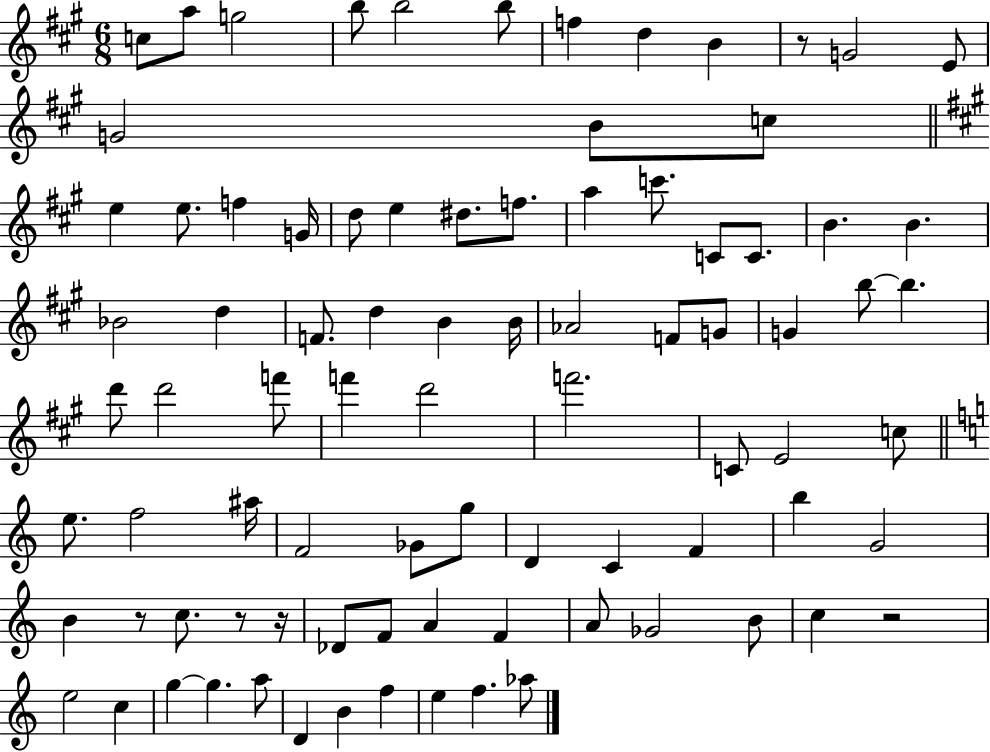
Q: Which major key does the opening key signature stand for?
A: A major